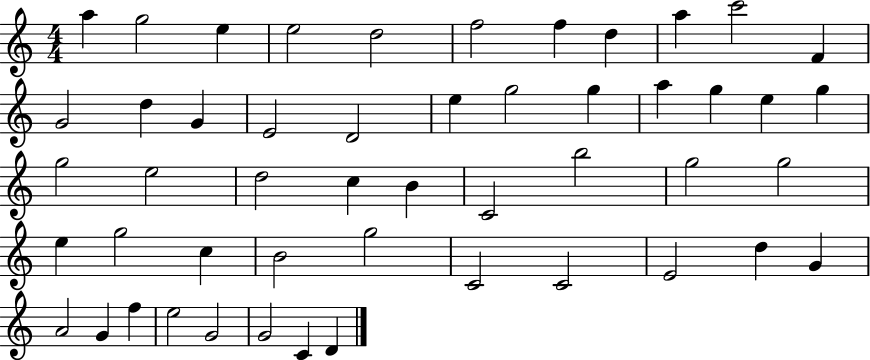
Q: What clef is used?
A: treble